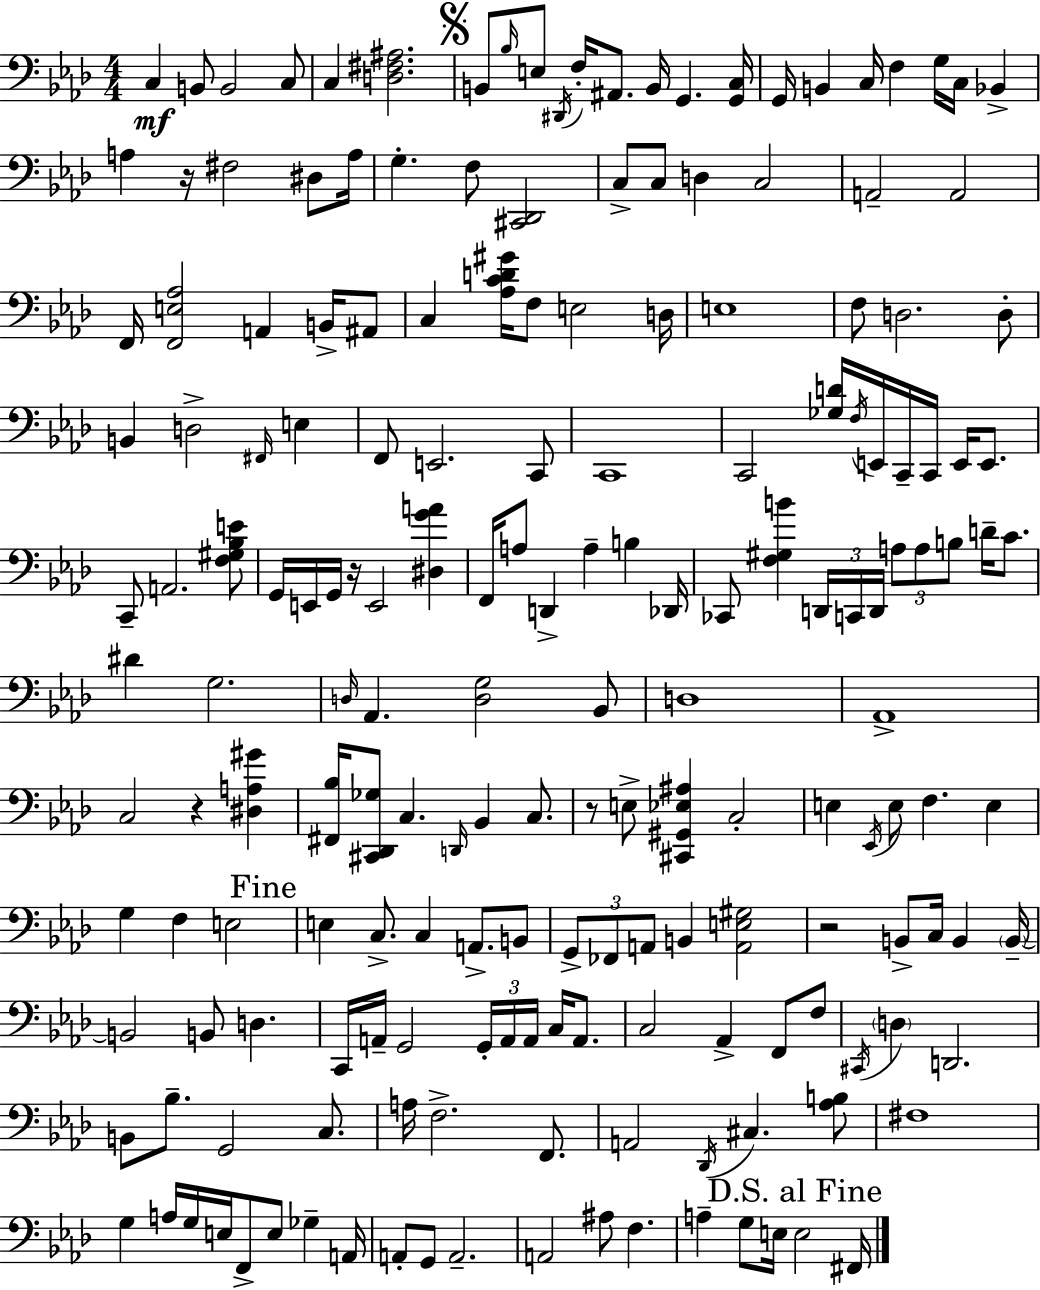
{
  \clef bass
  \numericTimeSignature
  \time 4/4
  \key f \minor
  c4\mf b,8 b,2 c8 | c4 <d fis ais>2. | \mark \markup { \musicglyph "scripts.segno" } b,8 \grace { bes16 } e8 \acciaccatura { dis,16 } f16-. ais,8. b,16 g,4. <g, c>16 | g,16 b,4 c16 f4 g16 c16 bes,4-> | \break a4 r16 fis2 dis8 a16 | g4.-. f8 <cis, des,>2 | c8-> c8 d4 c2 | a,2-- a,2 | \break f,16 <f, e aes>2 a,4 b,16-> ais,8 | c4 <aes c' d' gis'>16 f8 e2 d16 | e1 | f8 d2. d8-. | \break b,4 d2-> \grace { fis,16 } e4 | f,8 e,2. c,8 | c,1 | c,2 <ges d'>16 \acciaccatura { f16 } e,16 c,16-- c,16 e,16 e,8. | \break c,8-- a,2. <f gis bes e'>8 | g,16 e,16 g,16 r16 e,2 <dis g' a'>4 | f,16 a8 d,4-> a4-- b4 des,16 | ces,8 <f gis b'>4 \tuplet 3/2 { d,16 c,16 d,16 } \tuplet 3/2 { a8 a8 b8 } d'16-- c'8. | \break dis'4 g2. | \grace { d16 } aes,4. <d g>2 bes,8 | d1 | aes,1-> | \break c2 r4 <dis a gis'>4 | <fis, bes>16 <cis, des, ges>8 c4. \grace { d,16 } bes,4 c8. | r8 e8-> <cis, gis, ees ais>4 c2-. | e4 \acciaccatura { ees,16 } e8 f4. e4 | \break g4 f4 e2 | \once \override Score.RehearsalMark.break-visibility = #begin-of-line-invisible \once \override Score.RehearsalMark.self-alignment-X = #RIGHT \mark "Fine" e4 c8.-> c4 a,8.-> b,8 | \tuplet 3/2 { g,8-> fes,8 a,8 } b,4 <a, e gis>2 | r2 b,8-> c16 b,4 \parenthesize b,16--~ | \break b,2 b,8 d4. | c,16 a,16-- g,2 \tuplet 3/2 { g,16-. a,16 a,16 } c16 a,8. | c2 aes,4-> f,8 f8 | \acciaccatura { cis,16 } \parenthesize d4 d,2. | \break b,8 bes8.-- g,2 c8. | a16 f2.-> f,8. | a,2 \acciaccatura { des,16 } cis4. <aes b>8 | fis1 | \break g4 a16 g16 e16 f,8-> e8 ges4-- a,16 | a,8-. g,8 a,2.-- | a,2 ais8 f4. | a4-- g8 e16 e2 fis,16 | \break \once \override Score.RehearsalMark.break-visibility = #begin-of-line-invisible \once \override Score.RehearsalMark.self-alignment-X = #RIGHT \mark "D.S. al Fine" \bar "|."
}